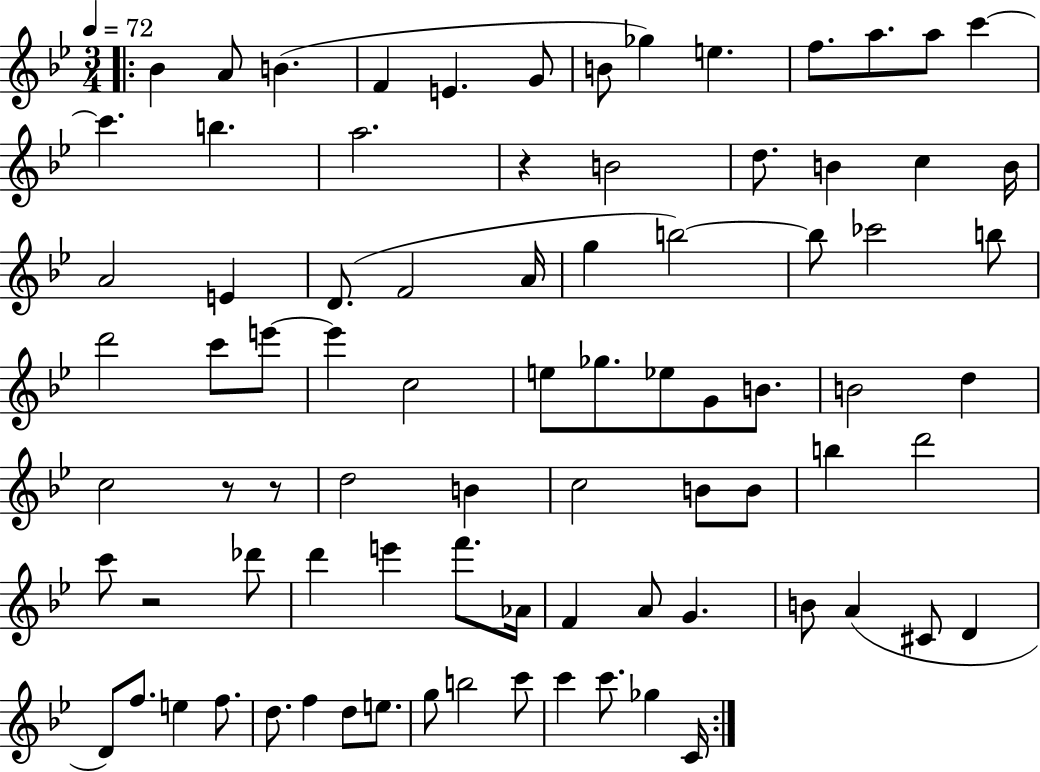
{
  \clef treble
  \numericTimeSignature
  \time 3/4
  \key bes \major
  \tempo 4 = 72
  \repeat volta 2 { \bar ".|:" bes'4 a'8 b'4.( | f'4 e'4. g'8 | b'8 ges''4) e''4. | f''8. a''8. a''8 c'''4~ | \break c'''4. b''4. | a''2. | r4 b'2 | d''8. b'4 c''4 b'16 | \break a'2 e'4 | d'8.( f'2 a'16 | g''4 b''2~) | b''8 ces'''2 b''8 | \break d'''2 c'''8 e'''8~ | e'''4 c''2 | e''8 ges''8. ees''8 g'8 b'8. | b'2 d''4 | \break c''2 r8 r8 | d''2 b'4 | c''2 b'8 b'8 | b''4 d'''2 | \break c'''8 r2 des'''8 | d'''4 e'''4 f'''8. aes'16 | f'4 a'8 g'4. | b'8 a'4( cis'8 d'4 | \break d'8) f''8. e''4 f''8. | d''8. f''4 d''8 e''8. | g''8 b''2 c'''8 | c'''4 c'''8. ges''4 c'16 | \break }
}